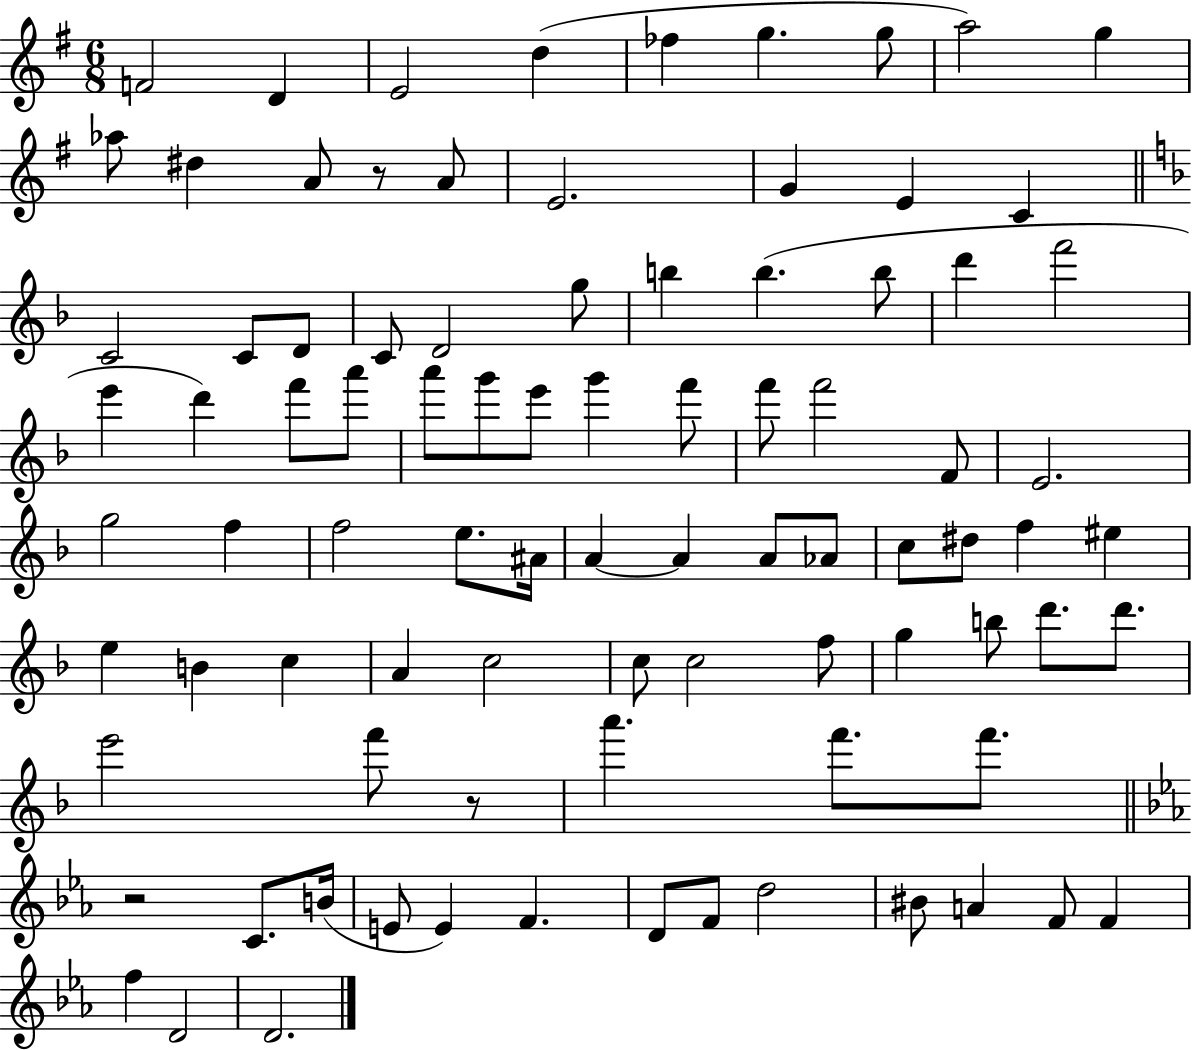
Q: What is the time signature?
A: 6/8